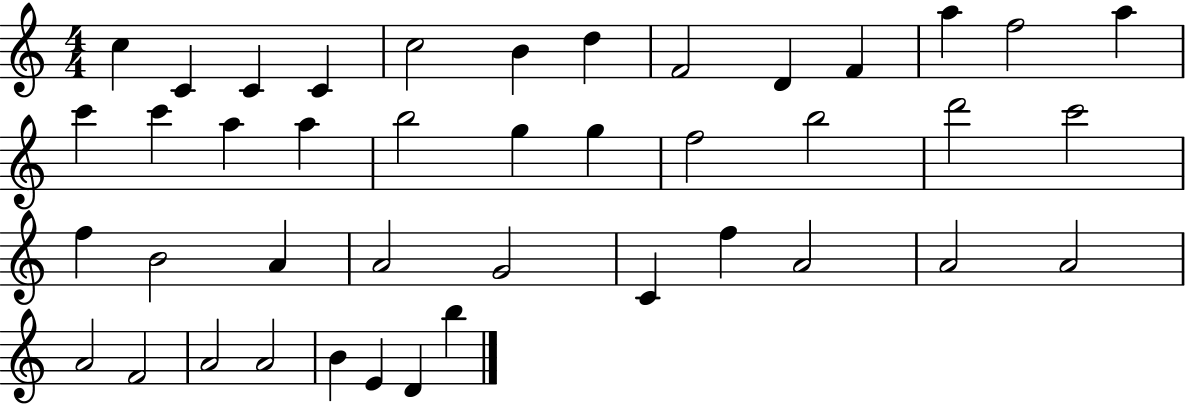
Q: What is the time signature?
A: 4/4